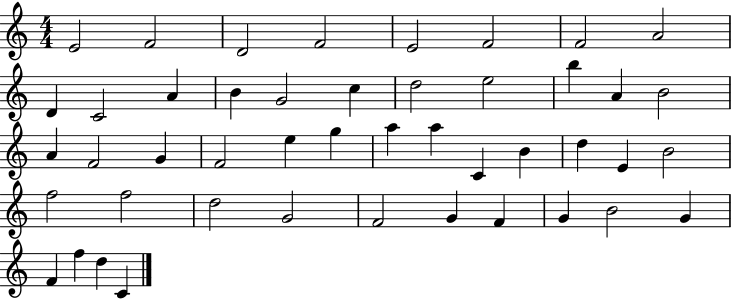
X:1
T:
M:4/4
L:1/8
K:C
E4 F4 | D4 F4 | E4 F4 | F4 A4 |
D2 C4 A2 | B2 G4 c2 | d4 e4 | b2 A2 B4 |
A2 F4 G2 | F4 e2 g2 | a2 a2 C2 B2 | d2 E2 B4 |
f4 f4 | d4 G4 | F4 G2 F2 | G2 B4 G2 |
F2 f2 d2 C2 |]